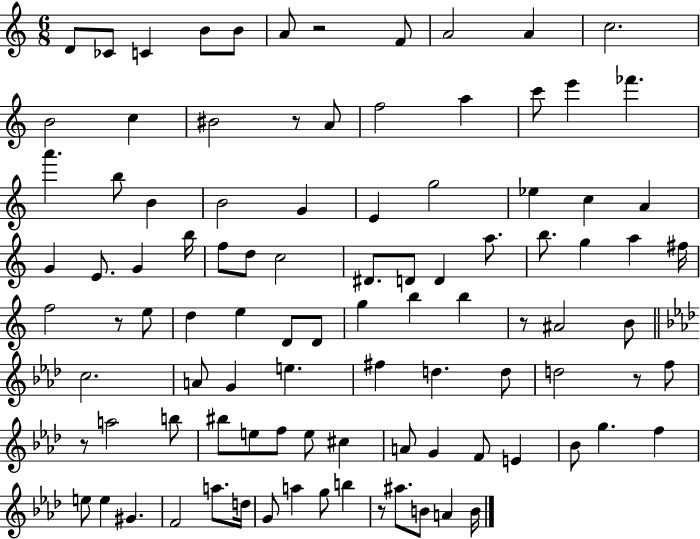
{
  \clef treble
  \numericTimeSignature
  \time 6/8
  \key c \major
  d'8 ces'8 c'4 b'8 b'8 | a'8 r2 f'8 | a'2 a'4 | c''2. | \break b'2 c''4 | bis'2 r8 a'8 | f''2 a''4 | c'''8 e'''4 fes'''4. | \break a'''4. b''8 b'4 | b'2 g'4 | e'4 g''2 | ees''4 c''4 a'4 | \break g'4 e'8. g'4 b''16 | f''8 d''8 c''2 | dis'8. d'8 d'4 a''8. | b''8. g''4 a''4 fis''16 | \break f''2 r8 e''8 | d''4 e''4 d'8 d'8 | g''4 b''4 b''4 | r8 ais'2 b'8 | \break \bar "||" \break \key f \minor c''2. | a'8 g'4 e''4. | fis''4 d''4. d''8 | d''2 r8 f''8 | \break r8 a''2 b''8 | bis''8 e''8 f''8 e''8 cis''4 | a'8 g'4 f'8 e'4 | bes'8 g''4. f''4 | \break e''8 e''4 gis'4. | f'2 a''8. d''16 | g'8 a''4 g''8 b''4 | r8 ais''8. b'8 a'4 b'16 | \break \bar "|."
}